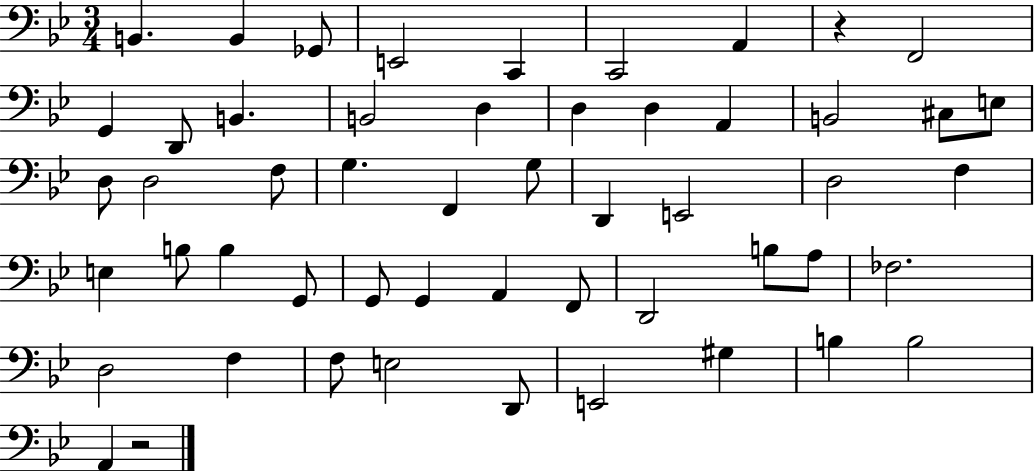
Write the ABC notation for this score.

X:1
T:
M:3/4
L:1/8
K:Bb clef=bass
=B,,3 =B,,2 _G,, | =E,,4 C,,2 | C,,4 A,,2 | z2 F,,4 |
G,,2 D,, =B,,3 | =B,,4 D,2 | D,2 D,2 A,,2 | =B,,4 ^C, =E, |
D, D,4 F, | G,3 F,,2 G, | D,,2 =E,,4 | D,4 F,2 |
=E,2 =B, =B,2 G,, | G,, G,,2 A,,2 F,, | D,,4 =B, A, | _F,6 |
D,4 F,2 | F, =E,4 D,, | =E,,4 ^G,2 | =B,2 =B,4 |
A,,2 z4 |]